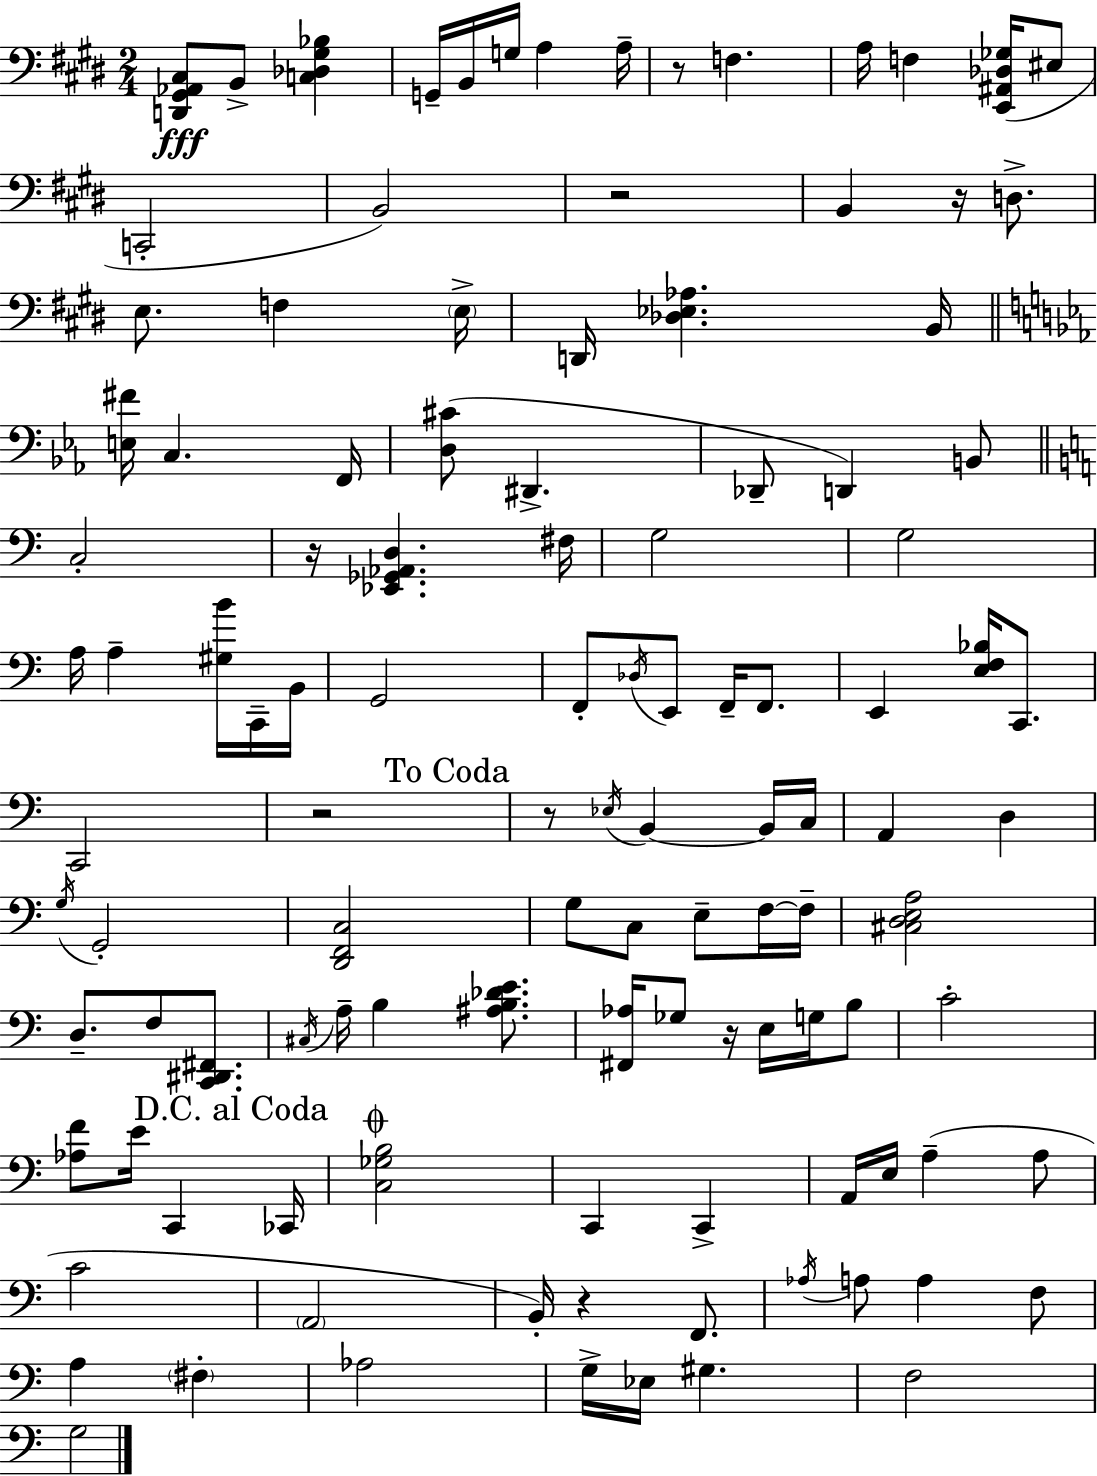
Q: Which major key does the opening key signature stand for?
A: E major